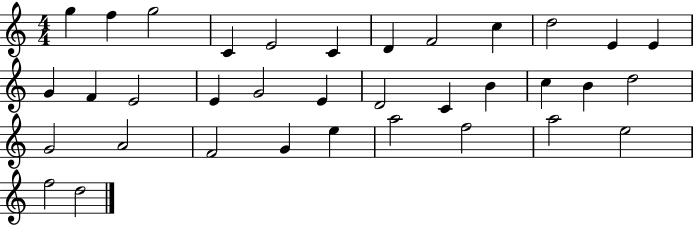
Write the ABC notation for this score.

X:1
T:
M:4/4
L:1/8
K:C
g2 f2 g4 | C2 E4 C2 | D2 F4 c2 | d4 E2 E2 |
G2 F2 E4 | E2 G4 E2 | D4 C2 B2 | c2 B2 d4 |
G4 A4 | F4 G2 e2 | a4 f4 | a4 e4 |
f4 d4 |]